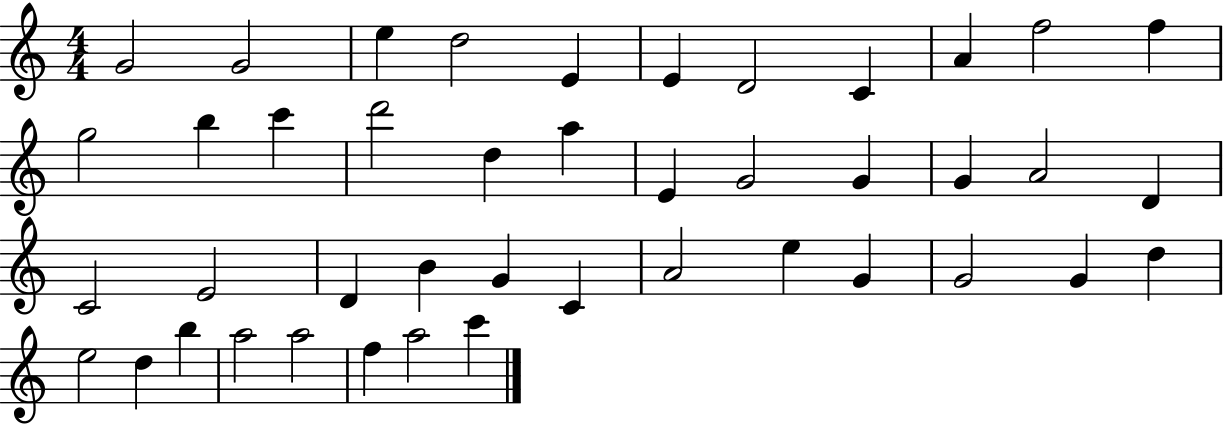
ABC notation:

X:1
T:
M:4/4
L:1/8
K:C
G4 G4 | e2 d4 E2 | E2 D4 C2 | A2 f4 f2 |
g4 b2 c'2 | d'4 d2 a2 | E2 G4 G2 | G2 A4 D2 |
C4 E4 | D2 B2 G2 C2 | A4 e2 G2 | G4 G2 d2 |
e4 d2 b2 | a4 a4 | f2 a4 c'2 |]